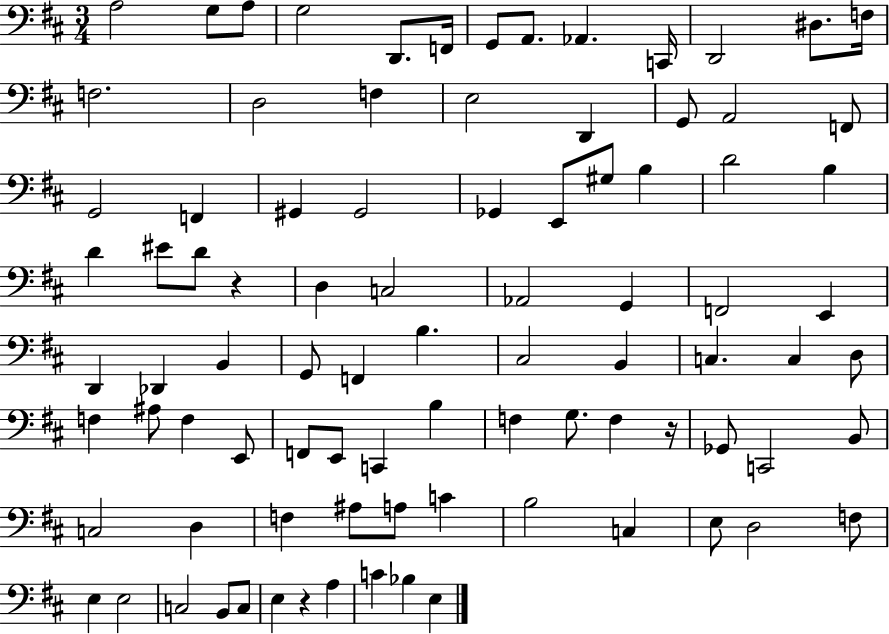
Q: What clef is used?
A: bass